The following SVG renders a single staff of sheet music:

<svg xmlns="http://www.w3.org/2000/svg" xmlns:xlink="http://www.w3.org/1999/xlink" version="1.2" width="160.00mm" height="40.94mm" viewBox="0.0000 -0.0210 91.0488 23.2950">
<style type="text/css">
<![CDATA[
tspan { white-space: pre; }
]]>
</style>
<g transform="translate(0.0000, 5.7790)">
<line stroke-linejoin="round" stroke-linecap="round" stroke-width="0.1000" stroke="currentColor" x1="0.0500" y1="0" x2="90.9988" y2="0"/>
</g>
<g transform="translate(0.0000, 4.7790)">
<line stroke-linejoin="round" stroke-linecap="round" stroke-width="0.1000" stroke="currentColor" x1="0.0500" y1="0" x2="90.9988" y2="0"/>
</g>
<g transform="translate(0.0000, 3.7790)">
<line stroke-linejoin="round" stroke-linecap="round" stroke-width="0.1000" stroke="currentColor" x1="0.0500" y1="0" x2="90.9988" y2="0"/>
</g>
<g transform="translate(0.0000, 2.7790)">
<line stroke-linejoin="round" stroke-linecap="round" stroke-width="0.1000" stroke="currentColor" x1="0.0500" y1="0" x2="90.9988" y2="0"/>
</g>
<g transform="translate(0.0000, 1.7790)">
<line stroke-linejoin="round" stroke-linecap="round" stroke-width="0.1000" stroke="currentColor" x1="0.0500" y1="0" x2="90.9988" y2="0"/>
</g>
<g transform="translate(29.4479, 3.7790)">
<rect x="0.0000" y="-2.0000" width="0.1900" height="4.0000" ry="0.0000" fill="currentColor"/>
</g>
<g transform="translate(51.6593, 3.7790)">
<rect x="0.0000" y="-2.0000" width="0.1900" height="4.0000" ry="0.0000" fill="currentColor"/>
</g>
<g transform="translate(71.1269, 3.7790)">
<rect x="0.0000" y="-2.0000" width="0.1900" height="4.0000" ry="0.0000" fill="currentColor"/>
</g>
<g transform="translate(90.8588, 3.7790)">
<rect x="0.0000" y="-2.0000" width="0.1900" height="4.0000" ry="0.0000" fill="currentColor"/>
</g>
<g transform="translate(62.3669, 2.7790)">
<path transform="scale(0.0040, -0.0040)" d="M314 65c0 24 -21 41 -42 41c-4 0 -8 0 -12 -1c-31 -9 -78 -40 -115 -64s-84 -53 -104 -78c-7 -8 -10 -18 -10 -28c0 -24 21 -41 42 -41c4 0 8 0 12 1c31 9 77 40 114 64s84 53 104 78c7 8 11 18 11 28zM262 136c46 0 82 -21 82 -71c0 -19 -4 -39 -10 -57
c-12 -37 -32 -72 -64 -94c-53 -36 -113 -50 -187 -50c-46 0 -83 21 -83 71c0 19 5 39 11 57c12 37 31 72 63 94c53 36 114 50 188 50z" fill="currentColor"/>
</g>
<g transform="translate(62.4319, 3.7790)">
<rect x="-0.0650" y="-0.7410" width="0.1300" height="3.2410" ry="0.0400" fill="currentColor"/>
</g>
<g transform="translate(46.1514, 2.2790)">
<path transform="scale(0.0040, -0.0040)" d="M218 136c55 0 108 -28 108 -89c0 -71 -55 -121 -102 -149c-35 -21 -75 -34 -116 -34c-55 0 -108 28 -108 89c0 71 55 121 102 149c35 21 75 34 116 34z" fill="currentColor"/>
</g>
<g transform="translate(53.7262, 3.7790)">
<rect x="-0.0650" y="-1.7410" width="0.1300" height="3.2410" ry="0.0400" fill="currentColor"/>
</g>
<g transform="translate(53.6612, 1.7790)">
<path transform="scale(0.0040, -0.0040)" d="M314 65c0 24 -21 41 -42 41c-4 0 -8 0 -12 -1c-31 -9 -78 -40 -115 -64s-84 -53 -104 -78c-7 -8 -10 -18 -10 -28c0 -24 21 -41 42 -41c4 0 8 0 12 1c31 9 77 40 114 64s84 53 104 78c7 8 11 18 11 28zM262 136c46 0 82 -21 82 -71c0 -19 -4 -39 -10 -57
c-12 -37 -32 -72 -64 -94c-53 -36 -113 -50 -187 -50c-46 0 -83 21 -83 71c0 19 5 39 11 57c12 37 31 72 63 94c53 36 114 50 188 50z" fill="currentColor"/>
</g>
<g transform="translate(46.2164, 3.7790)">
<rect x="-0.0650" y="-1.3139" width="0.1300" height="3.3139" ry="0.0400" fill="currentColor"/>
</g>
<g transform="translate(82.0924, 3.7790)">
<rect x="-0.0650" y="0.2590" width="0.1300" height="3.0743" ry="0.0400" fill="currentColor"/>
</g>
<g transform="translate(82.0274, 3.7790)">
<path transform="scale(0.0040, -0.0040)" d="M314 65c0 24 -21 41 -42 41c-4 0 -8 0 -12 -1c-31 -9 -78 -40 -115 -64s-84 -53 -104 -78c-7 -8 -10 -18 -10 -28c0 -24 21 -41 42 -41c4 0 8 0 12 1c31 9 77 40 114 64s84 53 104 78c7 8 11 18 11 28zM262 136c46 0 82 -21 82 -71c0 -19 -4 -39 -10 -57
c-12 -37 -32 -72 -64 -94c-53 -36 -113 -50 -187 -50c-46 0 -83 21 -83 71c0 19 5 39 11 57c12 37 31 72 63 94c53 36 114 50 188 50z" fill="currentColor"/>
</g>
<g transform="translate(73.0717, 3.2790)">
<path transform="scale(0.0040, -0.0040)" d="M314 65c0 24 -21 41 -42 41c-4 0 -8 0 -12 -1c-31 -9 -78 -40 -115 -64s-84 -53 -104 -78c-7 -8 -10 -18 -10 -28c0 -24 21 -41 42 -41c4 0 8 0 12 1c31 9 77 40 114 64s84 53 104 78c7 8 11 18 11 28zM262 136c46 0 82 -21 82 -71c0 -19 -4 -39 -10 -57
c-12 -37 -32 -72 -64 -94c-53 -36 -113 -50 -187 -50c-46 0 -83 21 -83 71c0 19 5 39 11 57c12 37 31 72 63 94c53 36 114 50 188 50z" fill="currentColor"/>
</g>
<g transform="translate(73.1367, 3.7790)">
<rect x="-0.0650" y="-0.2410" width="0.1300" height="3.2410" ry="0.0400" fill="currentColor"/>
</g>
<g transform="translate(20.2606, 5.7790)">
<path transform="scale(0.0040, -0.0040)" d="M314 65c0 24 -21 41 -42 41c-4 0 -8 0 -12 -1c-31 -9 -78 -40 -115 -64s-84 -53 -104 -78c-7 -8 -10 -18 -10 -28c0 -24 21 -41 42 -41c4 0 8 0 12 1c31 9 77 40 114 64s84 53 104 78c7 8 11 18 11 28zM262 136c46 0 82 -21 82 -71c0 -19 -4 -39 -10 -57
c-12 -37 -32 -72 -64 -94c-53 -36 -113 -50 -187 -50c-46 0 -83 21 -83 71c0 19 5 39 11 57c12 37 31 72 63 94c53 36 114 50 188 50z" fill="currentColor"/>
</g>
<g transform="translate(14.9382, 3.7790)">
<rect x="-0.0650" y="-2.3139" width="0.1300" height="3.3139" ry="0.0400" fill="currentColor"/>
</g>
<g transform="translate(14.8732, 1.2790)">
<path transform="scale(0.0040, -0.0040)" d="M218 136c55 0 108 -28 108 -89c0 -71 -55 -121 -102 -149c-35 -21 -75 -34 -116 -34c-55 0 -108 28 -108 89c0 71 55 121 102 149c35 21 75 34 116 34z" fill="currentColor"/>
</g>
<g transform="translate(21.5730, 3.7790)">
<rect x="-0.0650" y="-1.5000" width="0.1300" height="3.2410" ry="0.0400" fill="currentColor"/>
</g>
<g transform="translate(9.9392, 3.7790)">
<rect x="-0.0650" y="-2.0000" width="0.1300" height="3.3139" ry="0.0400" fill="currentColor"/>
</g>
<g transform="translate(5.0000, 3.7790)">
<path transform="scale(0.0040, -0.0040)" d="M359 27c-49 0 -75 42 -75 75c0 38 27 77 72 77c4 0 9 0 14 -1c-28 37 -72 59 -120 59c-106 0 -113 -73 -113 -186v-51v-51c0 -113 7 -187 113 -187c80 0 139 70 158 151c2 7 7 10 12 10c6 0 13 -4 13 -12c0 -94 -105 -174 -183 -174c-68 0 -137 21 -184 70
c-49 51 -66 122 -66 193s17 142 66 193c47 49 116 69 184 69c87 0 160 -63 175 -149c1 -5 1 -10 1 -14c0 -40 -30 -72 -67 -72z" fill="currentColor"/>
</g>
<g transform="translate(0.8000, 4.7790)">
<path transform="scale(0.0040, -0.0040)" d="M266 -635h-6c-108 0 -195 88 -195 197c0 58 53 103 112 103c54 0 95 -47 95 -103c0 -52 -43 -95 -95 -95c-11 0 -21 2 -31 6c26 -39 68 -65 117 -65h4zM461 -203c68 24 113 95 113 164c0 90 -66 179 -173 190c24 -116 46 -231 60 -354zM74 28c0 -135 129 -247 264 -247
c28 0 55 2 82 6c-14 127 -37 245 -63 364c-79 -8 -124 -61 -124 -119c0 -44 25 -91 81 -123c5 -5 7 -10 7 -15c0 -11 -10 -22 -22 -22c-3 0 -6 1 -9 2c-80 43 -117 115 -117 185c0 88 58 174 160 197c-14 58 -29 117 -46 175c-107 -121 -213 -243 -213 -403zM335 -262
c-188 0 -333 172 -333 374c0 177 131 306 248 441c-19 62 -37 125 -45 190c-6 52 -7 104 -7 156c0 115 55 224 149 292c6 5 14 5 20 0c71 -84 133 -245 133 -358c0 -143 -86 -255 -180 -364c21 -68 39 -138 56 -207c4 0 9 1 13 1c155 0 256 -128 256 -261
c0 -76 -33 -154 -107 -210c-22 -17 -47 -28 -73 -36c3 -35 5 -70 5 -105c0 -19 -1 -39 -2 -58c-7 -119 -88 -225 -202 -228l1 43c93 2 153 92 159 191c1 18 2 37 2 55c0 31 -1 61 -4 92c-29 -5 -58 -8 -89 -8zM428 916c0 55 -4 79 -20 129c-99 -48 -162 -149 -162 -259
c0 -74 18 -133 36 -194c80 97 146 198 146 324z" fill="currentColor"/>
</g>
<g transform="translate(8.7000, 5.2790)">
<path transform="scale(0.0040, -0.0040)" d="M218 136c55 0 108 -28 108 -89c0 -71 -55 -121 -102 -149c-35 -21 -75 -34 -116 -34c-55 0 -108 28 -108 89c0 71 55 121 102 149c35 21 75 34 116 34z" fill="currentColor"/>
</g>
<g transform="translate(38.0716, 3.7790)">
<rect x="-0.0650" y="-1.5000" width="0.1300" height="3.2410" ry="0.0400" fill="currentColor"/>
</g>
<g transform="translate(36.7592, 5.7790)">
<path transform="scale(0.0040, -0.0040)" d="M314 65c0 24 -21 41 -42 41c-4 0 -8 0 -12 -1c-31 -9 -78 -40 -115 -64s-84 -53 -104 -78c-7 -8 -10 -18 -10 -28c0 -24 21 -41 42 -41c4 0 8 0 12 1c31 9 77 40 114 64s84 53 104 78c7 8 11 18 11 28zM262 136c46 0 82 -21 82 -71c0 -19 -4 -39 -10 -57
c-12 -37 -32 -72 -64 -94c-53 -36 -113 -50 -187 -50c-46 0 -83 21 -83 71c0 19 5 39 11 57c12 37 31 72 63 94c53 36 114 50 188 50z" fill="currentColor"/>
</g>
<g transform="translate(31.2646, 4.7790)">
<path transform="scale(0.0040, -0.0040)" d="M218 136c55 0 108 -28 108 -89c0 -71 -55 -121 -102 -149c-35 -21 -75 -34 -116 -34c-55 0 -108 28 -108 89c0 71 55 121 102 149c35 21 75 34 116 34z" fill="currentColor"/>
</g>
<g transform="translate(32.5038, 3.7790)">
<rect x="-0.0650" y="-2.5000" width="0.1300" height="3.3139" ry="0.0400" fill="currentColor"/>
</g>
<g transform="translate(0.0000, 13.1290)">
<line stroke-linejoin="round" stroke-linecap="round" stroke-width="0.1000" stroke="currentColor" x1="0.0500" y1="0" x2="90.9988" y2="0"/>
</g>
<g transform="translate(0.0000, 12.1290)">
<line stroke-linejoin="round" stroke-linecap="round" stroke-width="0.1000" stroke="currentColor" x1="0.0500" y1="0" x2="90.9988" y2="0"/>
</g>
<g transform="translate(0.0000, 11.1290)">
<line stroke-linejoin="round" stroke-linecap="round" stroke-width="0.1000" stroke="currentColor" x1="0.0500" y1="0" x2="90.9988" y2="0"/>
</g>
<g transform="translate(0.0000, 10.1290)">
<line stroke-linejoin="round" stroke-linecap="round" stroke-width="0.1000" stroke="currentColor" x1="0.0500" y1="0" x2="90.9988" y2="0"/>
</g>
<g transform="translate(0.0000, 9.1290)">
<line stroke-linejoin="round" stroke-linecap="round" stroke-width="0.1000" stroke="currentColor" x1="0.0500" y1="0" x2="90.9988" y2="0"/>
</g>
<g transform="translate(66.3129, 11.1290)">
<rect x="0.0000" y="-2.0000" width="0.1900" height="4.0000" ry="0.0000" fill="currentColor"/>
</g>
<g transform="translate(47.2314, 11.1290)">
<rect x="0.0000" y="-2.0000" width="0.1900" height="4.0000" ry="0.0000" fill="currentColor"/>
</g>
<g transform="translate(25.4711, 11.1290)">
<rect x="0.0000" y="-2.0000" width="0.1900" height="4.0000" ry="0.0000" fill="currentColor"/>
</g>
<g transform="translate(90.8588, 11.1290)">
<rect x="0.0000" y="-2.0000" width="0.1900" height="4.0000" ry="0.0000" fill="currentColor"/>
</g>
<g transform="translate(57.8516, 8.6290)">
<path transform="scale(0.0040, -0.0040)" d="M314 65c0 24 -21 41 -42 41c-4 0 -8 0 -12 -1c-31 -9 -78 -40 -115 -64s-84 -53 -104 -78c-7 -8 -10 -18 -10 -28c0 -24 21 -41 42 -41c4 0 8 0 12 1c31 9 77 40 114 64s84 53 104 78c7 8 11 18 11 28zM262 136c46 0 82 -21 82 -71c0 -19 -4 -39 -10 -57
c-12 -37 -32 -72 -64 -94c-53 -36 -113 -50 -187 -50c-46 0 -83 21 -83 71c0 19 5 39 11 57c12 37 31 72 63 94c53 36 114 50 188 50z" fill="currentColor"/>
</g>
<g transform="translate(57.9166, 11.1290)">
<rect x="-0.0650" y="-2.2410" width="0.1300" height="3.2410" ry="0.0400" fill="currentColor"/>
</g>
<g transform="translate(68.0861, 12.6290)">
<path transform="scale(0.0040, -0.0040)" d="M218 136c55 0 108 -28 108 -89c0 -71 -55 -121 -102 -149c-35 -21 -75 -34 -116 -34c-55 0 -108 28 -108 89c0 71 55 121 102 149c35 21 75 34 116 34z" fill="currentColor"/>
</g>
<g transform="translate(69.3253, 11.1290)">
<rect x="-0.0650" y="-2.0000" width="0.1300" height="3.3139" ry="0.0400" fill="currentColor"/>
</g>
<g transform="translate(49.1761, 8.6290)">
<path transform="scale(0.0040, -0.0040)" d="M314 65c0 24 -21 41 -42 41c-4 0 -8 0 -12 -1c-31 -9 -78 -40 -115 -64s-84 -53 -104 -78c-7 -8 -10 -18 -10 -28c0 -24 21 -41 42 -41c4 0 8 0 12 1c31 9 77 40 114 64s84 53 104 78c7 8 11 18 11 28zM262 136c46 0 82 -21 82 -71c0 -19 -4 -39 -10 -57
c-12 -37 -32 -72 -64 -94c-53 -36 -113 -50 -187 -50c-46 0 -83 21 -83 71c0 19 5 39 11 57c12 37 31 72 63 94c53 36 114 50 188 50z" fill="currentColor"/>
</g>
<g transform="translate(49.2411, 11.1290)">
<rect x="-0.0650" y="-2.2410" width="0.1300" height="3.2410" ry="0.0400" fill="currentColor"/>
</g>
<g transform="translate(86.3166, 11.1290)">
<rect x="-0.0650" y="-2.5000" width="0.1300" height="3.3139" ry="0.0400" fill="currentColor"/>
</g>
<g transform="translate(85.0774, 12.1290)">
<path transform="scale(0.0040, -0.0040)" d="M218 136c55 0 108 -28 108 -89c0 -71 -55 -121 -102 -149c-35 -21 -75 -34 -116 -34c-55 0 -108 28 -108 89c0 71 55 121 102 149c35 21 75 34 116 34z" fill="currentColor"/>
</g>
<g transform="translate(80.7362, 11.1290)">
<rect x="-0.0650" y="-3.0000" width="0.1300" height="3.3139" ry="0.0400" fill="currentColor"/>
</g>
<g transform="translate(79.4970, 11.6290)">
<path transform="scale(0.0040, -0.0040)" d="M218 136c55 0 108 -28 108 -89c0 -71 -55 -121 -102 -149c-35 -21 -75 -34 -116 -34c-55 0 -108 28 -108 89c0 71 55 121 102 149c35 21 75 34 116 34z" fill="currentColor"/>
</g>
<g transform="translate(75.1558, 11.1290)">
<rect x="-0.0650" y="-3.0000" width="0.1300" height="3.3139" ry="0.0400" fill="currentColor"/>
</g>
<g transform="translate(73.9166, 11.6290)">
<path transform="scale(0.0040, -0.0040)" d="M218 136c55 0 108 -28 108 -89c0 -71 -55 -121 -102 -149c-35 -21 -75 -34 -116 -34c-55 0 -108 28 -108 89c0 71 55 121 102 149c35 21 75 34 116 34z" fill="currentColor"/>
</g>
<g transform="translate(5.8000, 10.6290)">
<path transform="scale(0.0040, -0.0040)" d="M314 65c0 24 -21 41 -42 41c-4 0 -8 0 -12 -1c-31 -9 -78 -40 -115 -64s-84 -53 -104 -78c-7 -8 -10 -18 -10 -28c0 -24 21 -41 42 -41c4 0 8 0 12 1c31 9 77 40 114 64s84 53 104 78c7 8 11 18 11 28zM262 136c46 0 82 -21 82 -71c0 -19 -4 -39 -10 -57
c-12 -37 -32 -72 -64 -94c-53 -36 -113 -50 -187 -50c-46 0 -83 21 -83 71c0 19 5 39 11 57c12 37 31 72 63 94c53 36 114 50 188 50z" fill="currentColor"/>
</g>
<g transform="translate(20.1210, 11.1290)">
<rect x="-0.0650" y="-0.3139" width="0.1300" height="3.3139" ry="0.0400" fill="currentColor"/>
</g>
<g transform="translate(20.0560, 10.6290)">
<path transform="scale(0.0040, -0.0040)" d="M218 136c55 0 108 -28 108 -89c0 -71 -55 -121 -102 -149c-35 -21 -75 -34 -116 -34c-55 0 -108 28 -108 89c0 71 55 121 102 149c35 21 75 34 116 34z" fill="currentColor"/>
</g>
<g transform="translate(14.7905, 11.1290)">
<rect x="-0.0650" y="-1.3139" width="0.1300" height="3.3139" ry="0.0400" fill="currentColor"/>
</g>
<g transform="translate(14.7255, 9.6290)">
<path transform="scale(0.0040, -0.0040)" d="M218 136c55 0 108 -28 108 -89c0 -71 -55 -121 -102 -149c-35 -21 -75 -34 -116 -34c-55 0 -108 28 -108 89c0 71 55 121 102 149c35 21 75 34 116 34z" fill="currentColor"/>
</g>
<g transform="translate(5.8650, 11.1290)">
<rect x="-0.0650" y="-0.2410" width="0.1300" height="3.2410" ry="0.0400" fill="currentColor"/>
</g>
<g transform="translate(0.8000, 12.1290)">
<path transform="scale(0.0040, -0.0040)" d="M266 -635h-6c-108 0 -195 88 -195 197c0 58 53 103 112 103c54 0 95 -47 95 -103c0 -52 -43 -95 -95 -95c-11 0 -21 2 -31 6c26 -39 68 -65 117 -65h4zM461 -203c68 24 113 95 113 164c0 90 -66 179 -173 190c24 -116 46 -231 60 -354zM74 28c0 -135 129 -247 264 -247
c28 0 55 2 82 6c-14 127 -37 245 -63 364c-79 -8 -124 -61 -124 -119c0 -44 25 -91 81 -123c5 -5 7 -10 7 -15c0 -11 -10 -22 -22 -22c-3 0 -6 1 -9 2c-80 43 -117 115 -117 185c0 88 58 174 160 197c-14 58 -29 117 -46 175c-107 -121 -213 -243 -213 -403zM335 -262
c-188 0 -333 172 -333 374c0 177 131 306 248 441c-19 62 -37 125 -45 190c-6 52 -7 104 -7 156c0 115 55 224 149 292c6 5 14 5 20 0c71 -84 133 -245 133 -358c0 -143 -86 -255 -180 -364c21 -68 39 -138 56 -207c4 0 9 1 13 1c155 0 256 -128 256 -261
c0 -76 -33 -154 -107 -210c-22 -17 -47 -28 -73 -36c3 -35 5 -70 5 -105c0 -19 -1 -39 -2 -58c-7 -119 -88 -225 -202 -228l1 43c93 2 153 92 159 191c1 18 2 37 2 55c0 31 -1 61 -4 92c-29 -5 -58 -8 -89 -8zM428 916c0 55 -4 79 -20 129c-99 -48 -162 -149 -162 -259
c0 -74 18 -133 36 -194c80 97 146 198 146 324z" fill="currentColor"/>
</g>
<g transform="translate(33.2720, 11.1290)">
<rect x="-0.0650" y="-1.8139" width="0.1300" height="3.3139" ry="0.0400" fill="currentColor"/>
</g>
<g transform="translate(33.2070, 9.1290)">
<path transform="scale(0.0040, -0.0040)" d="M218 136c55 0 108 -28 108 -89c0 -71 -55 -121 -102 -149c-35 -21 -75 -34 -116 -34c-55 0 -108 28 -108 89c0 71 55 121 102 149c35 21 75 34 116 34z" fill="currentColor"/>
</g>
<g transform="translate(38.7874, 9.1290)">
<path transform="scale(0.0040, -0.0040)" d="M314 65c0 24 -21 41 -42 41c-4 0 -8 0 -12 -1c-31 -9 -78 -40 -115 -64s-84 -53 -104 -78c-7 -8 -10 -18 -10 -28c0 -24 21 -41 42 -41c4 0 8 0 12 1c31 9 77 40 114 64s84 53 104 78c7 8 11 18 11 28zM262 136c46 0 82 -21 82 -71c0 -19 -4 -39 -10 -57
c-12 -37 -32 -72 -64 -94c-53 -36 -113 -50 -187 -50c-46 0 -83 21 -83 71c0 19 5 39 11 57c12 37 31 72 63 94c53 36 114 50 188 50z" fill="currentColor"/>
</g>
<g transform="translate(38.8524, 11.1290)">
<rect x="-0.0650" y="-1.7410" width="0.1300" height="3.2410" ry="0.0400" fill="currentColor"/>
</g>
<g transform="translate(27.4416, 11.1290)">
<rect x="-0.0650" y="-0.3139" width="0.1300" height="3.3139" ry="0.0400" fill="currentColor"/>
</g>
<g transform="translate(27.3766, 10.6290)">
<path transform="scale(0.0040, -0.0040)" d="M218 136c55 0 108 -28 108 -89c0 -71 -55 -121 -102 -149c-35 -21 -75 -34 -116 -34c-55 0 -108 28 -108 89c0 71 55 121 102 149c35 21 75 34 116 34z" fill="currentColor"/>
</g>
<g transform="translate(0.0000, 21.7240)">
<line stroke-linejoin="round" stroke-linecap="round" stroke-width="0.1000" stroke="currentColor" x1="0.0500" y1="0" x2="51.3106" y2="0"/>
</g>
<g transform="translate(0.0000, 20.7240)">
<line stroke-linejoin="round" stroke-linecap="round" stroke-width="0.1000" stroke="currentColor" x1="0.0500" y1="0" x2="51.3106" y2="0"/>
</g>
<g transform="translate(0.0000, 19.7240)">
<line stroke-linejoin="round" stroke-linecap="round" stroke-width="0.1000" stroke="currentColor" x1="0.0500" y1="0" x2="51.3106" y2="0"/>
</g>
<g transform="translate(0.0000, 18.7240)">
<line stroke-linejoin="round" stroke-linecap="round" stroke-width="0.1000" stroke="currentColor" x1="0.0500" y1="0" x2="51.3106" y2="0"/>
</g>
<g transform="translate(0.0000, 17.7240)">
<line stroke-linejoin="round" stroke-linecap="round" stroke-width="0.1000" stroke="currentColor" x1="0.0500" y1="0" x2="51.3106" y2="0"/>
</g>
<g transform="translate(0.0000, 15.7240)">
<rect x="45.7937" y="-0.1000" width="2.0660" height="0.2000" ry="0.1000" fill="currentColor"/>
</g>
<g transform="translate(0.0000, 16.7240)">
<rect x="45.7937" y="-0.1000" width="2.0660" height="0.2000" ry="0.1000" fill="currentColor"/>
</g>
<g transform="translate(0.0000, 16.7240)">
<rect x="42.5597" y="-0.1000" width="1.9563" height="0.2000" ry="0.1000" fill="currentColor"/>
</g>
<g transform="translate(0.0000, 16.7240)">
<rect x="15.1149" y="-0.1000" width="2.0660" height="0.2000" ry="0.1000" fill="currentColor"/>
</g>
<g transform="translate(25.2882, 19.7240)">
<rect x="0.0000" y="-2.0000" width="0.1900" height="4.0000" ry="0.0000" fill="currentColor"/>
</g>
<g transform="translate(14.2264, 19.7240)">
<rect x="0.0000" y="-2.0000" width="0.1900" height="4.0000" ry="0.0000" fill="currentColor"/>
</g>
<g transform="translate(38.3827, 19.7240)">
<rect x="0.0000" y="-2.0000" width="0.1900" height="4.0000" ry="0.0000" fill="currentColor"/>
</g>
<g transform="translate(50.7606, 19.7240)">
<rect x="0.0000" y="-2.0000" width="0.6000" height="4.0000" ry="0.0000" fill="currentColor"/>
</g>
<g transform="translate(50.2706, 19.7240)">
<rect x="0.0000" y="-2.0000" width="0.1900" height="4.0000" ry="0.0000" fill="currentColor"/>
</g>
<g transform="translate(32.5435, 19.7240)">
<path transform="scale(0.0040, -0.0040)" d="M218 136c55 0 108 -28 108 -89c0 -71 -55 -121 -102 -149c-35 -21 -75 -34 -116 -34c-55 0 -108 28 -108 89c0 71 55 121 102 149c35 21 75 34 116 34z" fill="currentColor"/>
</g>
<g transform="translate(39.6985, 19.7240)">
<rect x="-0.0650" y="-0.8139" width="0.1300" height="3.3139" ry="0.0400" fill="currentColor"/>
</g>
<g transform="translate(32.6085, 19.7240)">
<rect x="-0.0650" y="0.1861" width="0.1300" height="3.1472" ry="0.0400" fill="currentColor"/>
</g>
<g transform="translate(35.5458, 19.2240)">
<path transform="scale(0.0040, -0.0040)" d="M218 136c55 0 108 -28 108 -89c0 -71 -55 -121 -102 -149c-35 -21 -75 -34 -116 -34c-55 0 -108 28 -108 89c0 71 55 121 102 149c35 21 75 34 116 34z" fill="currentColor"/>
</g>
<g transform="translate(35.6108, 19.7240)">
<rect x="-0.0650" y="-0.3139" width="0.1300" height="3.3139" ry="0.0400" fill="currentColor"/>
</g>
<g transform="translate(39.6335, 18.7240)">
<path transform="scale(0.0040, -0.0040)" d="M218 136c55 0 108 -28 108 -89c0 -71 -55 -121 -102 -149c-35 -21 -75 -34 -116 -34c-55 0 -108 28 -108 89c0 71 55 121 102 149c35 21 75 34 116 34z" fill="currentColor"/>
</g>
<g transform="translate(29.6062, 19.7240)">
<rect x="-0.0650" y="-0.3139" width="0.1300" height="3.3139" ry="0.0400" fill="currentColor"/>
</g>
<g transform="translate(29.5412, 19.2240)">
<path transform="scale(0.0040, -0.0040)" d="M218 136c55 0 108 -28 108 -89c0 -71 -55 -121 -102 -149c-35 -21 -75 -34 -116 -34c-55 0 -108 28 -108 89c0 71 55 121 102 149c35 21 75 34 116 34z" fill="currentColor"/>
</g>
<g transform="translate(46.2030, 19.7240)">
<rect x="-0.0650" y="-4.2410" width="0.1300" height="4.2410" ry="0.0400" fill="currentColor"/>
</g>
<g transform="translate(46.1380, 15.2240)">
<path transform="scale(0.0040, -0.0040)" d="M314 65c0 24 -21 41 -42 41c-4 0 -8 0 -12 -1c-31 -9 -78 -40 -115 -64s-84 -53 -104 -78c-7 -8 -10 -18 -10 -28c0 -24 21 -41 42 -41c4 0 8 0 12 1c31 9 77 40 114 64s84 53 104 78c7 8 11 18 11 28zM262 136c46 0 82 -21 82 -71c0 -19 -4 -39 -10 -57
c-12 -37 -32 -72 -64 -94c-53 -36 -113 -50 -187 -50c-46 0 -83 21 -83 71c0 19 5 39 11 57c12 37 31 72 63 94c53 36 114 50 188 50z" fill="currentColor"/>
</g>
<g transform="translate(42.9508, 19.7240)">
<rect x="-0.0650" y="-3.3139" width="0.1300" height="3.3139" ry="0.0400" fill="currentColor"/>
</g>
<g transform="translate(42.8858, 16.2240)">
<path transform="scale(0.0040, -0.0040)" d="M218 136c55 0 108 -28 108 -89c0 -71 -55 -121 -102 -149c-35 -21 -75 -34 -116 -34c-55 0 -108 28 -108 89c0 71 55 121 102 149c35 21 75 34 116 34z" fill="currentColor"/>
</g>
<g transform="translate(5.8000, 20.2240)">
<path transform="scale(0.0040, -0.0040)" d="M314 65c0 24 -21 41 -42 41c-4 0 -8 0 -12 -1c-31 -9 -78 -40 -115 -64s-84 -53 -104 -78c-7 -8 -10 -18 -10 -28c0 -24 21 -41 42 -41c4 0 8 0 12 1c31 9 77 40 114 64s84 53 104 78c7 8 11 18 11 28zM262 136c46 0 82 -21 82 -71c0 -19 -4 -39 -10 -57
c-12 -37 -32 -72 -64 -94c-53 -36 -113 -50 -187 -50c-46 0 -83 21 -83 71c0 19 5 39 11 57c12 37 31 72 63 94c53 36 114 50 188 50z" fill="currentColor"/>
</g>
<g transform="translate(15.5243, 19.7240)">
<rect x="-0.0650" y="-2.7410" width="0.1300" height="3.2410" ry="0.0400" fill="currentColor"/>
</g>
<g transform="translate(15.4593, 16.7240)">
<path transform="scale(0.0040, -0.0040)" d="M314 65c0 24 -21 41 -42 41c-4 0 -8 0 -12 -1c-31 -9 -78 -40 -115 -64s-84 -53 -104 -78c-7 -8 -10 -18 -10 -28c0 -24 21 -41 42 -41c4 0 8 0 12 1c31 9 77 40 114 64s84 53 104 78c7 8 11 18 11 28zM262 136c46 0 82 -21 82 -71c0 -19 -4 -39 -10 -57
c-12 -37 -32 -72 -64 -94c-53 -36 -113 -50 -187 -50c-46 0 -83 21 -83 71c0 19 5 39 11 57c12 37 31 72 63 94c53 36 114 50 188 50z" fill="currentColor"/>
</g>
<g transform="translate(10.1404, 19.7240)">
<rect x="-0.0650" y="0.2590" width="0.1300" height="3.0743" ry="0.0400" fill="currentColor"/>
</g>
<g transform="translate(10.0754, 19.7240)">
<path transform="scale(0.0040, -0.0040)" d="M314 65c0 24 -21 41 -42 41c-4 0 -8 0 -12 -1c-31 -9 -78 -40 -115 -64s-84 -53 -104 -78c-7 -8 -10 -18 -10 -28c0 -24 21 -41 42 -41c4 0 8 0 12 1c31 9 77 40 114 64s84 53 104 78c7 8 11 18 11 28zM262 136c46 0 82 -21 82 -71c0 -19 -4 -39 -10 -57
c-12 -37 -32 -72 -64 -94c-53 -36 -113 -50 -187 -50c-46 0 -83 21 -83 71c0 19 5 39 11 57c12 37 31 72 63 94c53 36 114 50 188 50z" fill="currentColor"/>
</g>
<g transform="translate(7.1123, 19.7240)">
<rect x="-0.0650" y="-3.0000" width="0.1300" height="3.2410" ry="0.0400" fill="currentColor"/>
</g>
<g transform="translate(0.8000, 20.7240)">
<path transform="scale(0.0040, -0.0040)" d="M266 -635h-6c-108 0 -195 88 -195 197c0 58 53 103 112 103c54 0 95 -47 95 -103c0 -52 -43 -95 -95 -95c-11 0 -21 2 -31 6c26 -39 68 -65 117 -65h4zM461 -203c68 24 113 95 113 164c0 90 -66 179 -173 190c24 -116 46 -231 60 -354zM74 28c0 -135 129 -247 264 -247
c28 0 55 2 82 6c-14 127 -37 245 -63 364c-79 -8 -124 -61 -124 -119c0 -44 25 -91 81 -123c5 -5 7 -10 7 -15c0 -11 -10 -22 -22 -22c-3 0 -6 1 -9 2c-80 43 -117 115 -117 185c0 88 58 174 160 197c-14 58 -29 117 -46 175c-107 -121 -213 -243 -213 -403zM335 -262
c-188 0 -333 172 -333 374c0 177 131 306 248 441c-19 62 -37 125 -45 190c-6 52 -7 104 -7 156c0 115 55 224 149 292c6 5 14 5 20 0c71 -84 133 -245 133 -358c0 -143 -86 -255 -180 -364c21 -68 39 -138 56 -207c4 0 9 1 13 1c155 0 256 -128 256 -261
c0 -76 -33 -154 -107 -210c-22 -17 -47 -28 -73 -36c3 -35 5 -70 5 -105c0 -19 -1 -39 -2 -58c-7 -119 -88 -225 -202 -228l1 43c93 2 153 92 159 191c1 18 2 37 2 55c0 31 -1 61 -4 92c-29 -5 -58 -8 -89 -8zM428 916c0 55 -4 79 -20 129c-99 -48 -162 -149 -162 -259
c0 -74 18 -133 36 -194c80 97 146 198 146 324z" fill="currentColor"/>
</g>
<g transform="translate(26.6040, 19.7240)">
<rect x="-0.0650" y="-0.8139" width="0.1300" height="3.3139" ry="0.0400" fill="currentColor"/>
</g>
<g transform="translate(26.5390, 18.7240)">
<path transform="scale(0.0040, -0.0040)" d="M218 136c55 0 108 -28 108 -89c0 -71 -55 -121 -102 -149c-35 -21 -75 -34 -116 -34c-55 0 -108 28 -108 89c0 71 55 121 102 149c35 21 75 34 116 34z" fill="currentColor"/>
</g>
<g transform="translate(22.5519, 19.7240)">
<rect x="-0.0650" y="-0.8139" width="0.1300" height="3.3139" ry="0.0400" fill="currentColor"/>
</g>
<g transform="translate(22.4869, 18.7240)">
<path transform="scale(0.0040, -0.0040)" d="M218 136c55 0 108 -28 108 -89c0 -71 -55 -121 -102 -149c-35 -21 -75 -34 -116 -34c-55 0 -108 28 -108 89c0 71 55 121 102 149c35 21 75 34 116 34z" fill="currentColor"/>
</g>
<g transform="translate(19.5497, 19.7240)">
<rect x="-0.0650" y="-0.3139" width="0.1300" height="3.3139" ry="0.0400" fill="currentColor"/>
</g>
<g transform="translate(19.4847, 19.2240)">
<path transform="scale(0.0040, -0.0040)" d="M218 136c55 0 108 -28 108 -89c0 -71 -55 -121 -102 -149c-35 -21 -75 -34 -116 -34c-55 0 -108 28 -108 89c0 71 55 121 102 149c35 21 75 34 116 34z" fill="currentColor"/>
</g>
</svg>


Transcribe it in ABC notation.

X:1
T:
M:C
L:1/8
K:C
F2 g2 E4 | G2 E4 e2 | f4 d4 | c4 B4 |
c4 e2 c2 | c2 f2 f4 | g4 g4 | F2 A2 A2 G2 |
A4 B4 | a4 c2 d2 | d2 c2 B2 c2 | d2 b2 d'4 |]